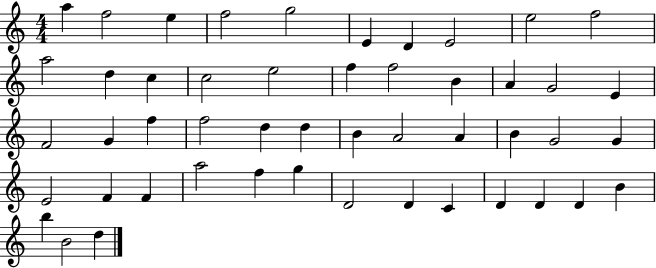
A5/q F5/h E5/q F5/h G5/h E4/q D4/q E4/h E5/h F5/h A5/h D5/q C5/q C5/h E5/h F5/q F5/h B4/q A4/q G4/h E4/q F4/h G4/q F5/q F5/h D5/q D5/q B4/q A4/h A4/q B4/q G4/h G4/q E4/h F4/q F4/q A5/h F5/q G5/q D4/h D4/q C4/q D4/q D4/q D4/q B4/q B5/q B4/h D5/q